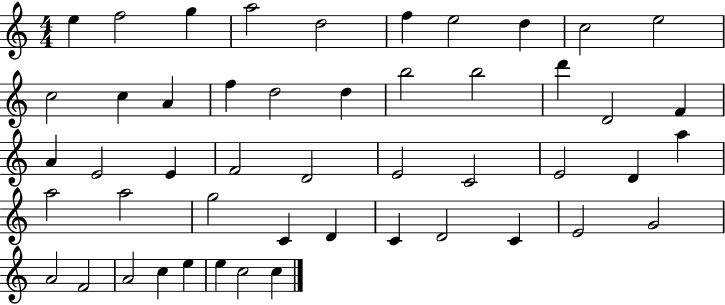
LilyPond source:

{
  \clef treble
  \numericTimeSignature
  \time 4/4
  \key c \major
  e''4 f''2 g''4 | a''2 d''2 | f''4 e''2 d''4 | c''2 e''2 | \break c''2 c''4 a'4 | f''4 d''2 d''4 | b''2 b''2 | d'''4 d'2 f'4 | \break a'4 e'2 e'4 | f'2 d'2 | e'2 c'2 | e'2 d'4 a''4 | \break a''2 a''2 | g''2 c'4 d'4 | c'4 d'2 c'4 | e'2 g'2 | \break a'2 f'2 | a'2 c''4 e''4 | e''4 c''2 c''4 | \bar "|."
}